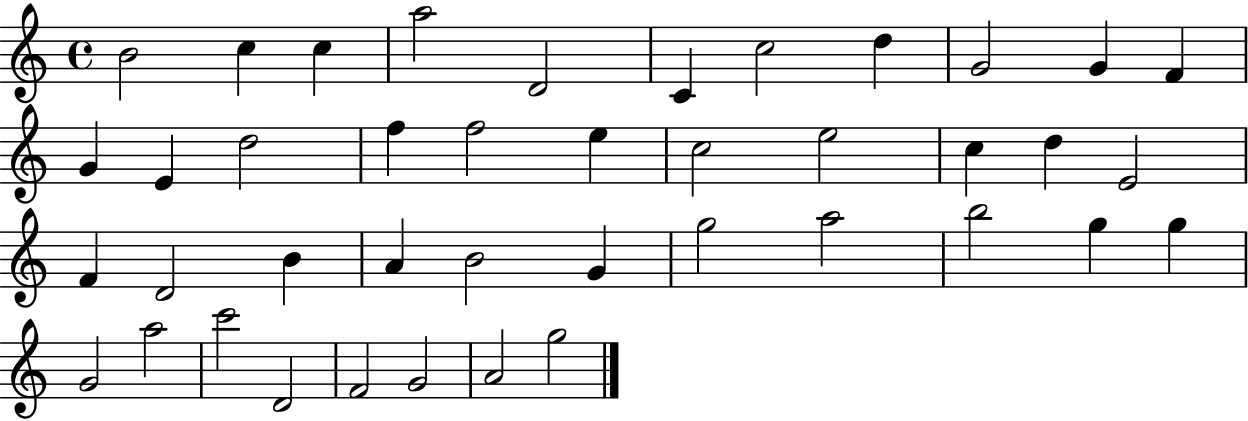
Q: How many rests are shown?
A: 0